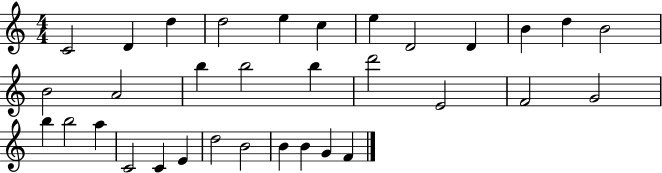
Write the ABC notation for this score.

X:1
T:
M:4/4
L:1/8
K:C
C4 D2 d2 | d4 e2 c2 | e2 D4 D2 | B2 d2 B4 |
B4 A4 | b2 b4 b2 | d'4 E4 | F4 G4 |
b2 b4 a2 | C4 C2 E2 | d4 B4 | B2 B2 G2 F2 |]